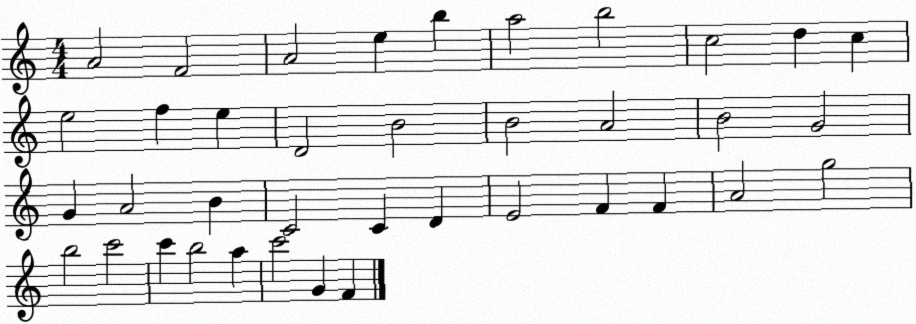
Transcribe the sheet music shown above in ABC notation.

X:1
T:
M:4/4
L:1/8
K:C
A4 F4 | A4 e2 b2 | a4 b4 | c4 d2 c2 |
e4 f2 e2 | D4 B4 | B4 A4 | B4 G4 |
G2 A4 B2 | C4 C2 D2 | E4 F2 F2 | A4 g4 |
b4 c'4 | c'2 b4 a2 | c'4 G2 F2 |]